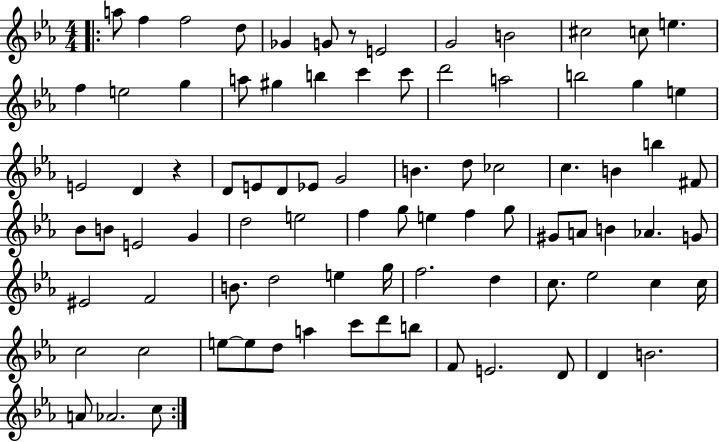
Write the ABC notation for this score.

X:1
T:
M:4/4
L:1/8
K:Eb
|: =a f2 f4 d | _G2 =G z =E4 | G4 =B4 | ^c4 =c =e3 |
f2 =e4 g2 | =a ^g2 =b2 c'2 c' | d'4 =a4 | =b4 g2 =e2 |
=E4 D2 z2 | D =E D _E G4 | =B3 d _c4 | c3 =B2 =b2 ^F |
B =B =E4 G2 | d4 =e4 | f2 g =e2 f2 g | ^G =A =B2 _A3 =G |
^E4 F4 | =B3/2 d4 =e2 g/2 | f6 d2 | c3/2 e4 c2 c/2 |
c4 c4 | =e- =e d =a2 c' d' =b | F =E6 D | D2 =B6 |
=A _A6 c :|